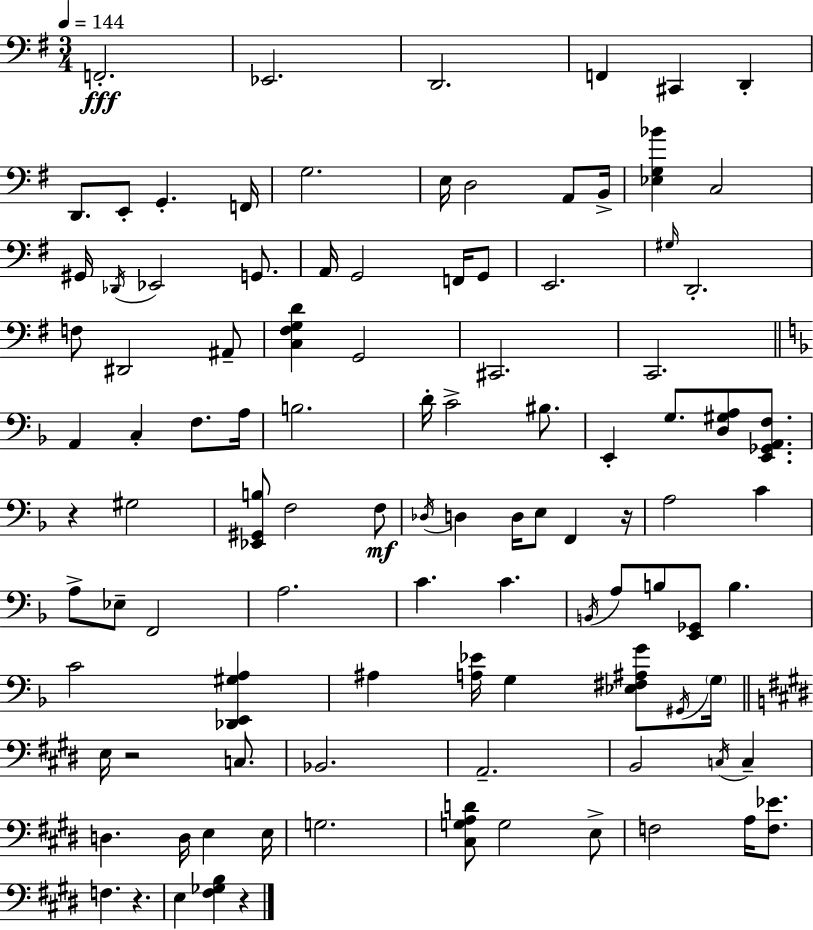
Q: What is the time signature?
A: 3/4